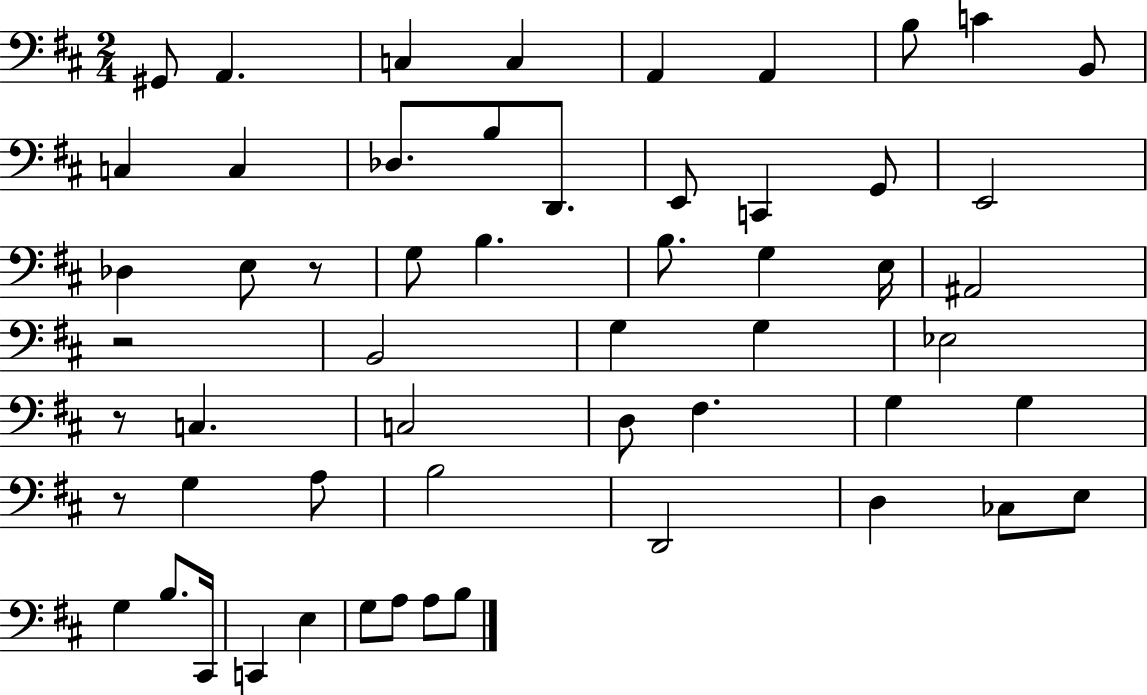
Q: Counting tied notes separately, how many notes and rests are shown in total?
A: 56